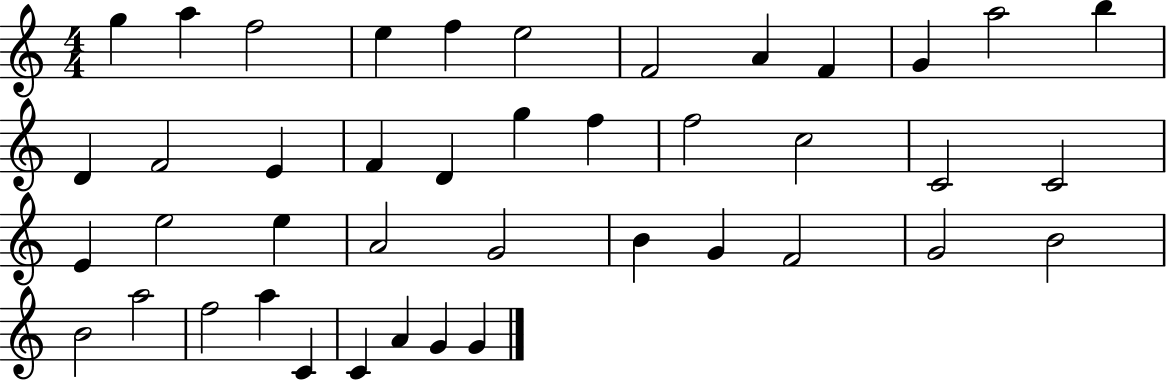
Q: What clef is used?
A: treble